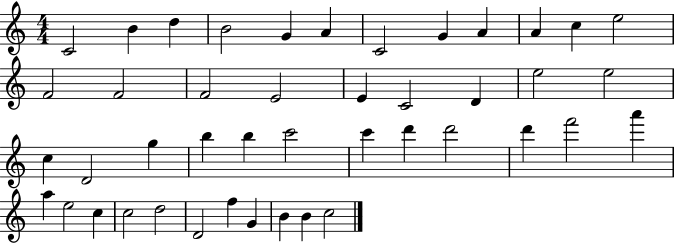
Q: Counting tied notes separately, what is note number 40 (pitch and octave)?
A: F5